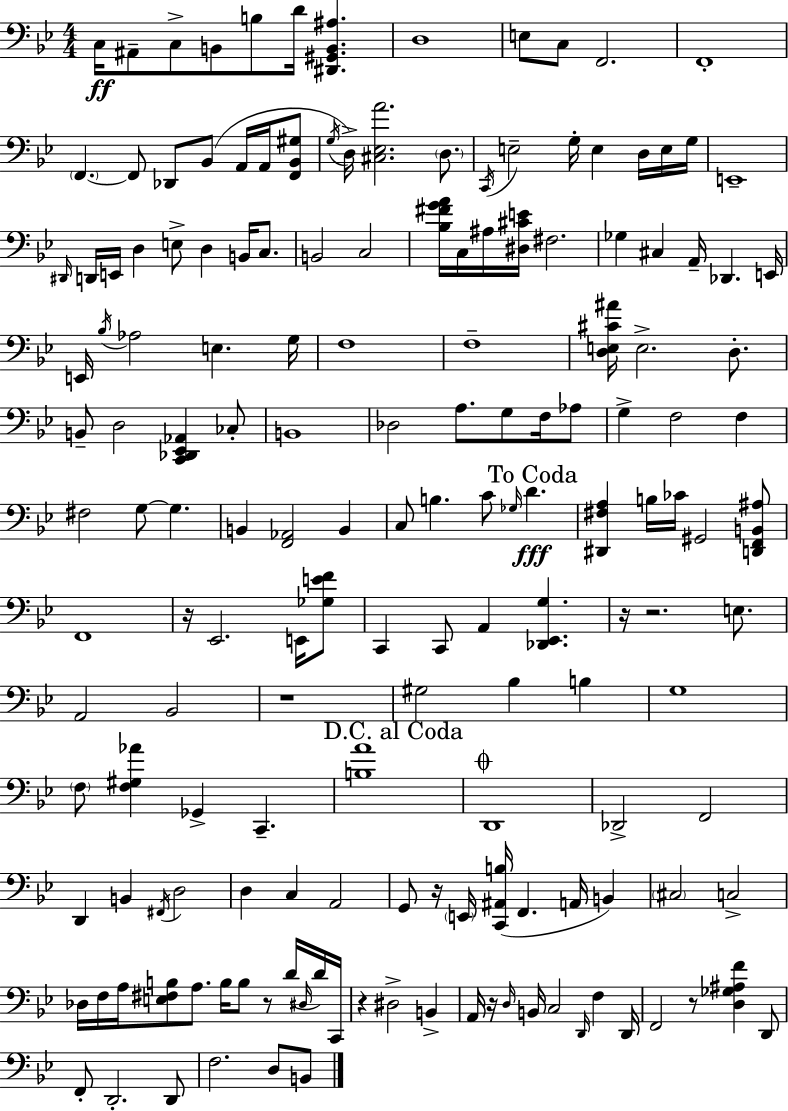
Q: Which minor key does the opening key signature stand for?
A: G minor